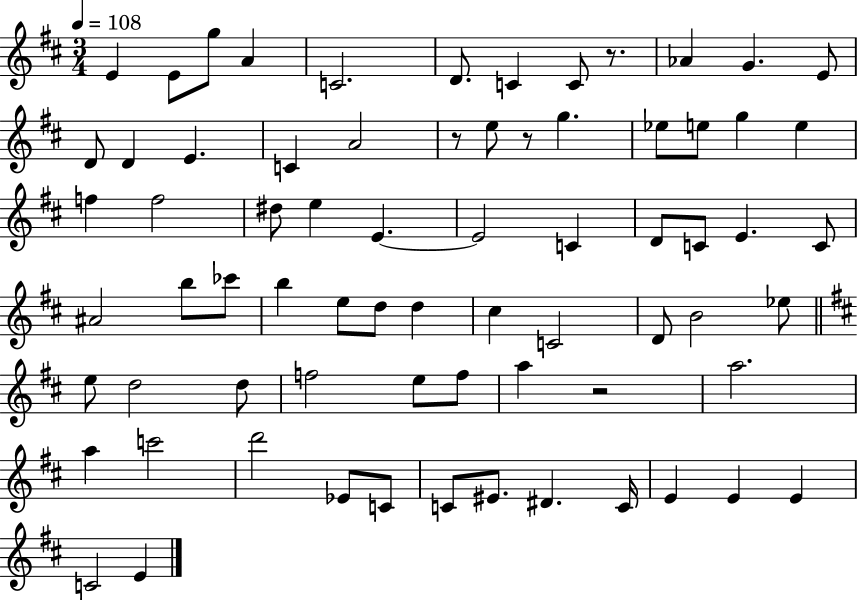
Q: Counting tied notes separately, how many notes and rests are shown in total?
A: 71